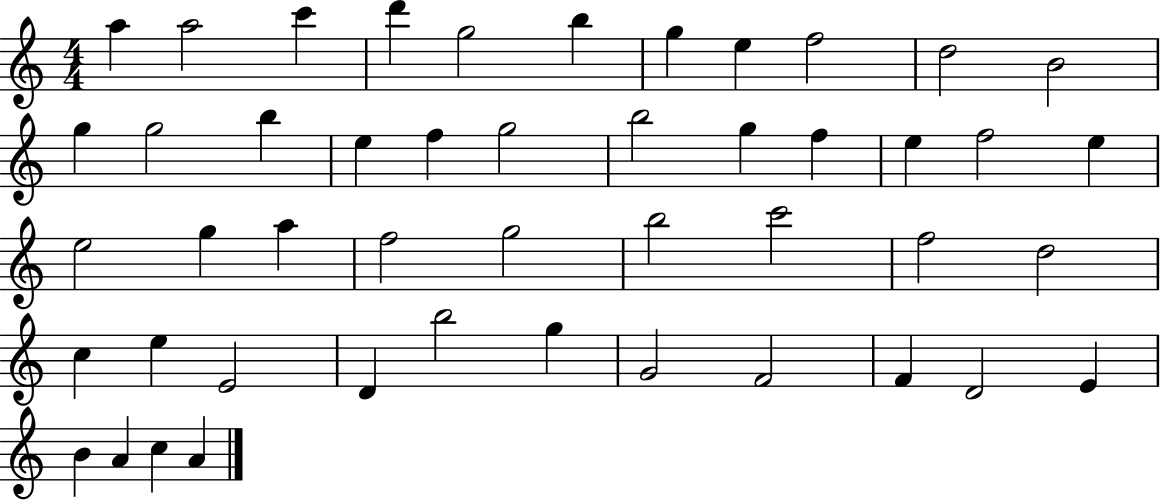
A5/q A5/h C6/q D6/q G5/h B5/q G5/q E5/q F5/h D5/h B4/h G5/q G5/h B5/q E5/q F5/q G5/h B5/h G5/q F5/q E5/q F5/h E5/q E5/h G5/q A5/q F5/h G5/h B5/h C6/h F5/h D5/h C5/q E5/q E4/h D4/q B5/h G5/q G4/h F4/h F4/q D4/h E4/q B4/q A4/q C5/q A4/q